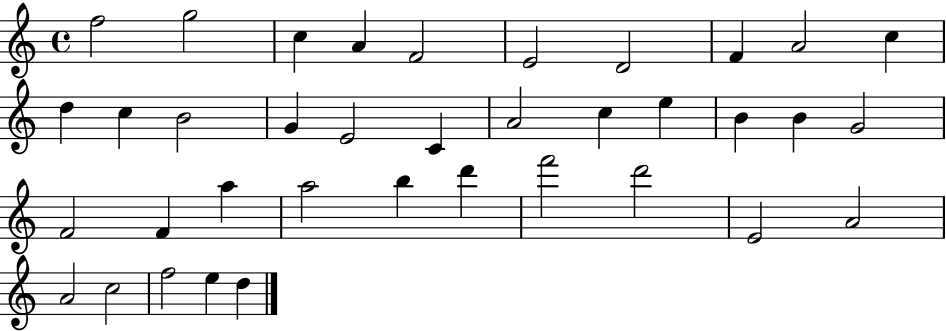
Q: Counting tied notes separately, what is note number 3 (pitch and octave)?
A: C5